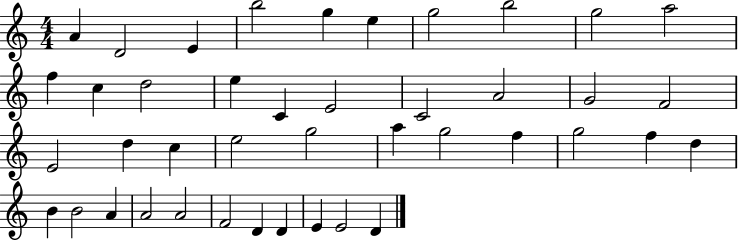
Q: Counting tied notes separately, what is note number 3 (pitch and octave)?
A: E4